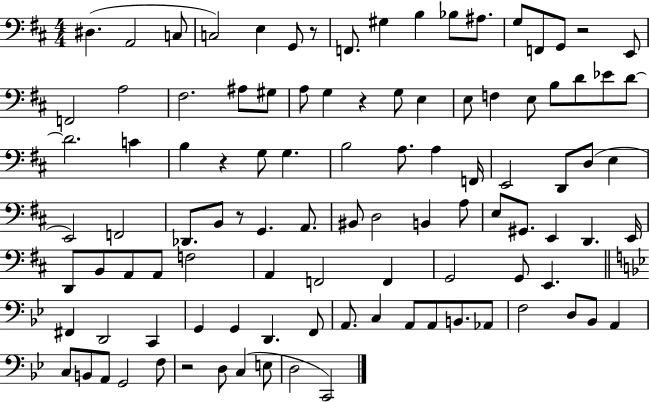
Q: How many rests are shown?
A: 6